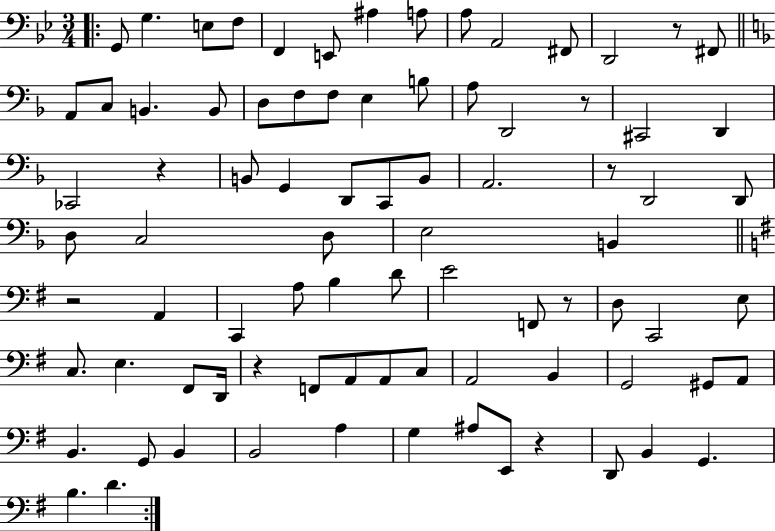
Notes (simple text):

G2/e G3/q. E3/e F3/e F2/q E2/e A#3/q A3/e A3/e A2/h F#2/e D2/h R/e F#2/e A2/e C3/e B2/q. B2/e D3/e F3/e F3/e E3/q B3/e A3/e D2/h R/e C#2/h D2/q Cb2/h R/q B2/e G2/q D2/e C2/e B2/e A2/h. R/e D2/h D2/e D3/e C3/h D3/e E3/h B2/q R/h A2/q C2/q A3/e B3/q D4/e E4/h F2/e R/e D3/e C2/h E3/e C3/e. E3/q. F#2/e D2/s R/q F2/e A2/e A2/e C3/e A2/h B2/q G2/h G#2/e A2/e B2/q. G2/e B2/q B2/h A3/q G3/q A#3/e E2/e R/q D2/e B2/q G2/q. B3/q. D4/q.